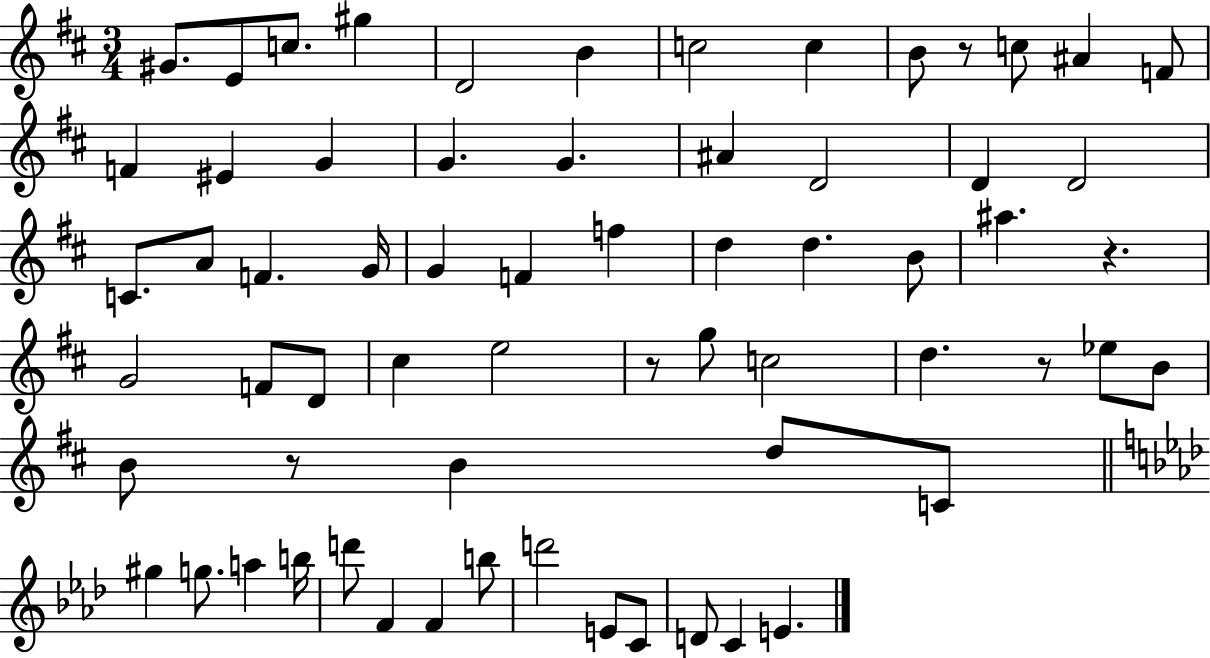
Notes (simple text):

G#4/e. E4/e C5/e. G#5/q D4/h B4/q C5/h C5/q B4/e R/e C5/e A#4/q F4/e F4/q E#4/q G4/q G4/q. G4/q. A#4/q D4/h D4/q D4/h C4/e. A4/e F4/q. G4/s G4/q F4/q F5/q D5/q D5/q. B4/e A#5/q. R/q. G4/h F4/e D4/e C#5/q E5/h R/e G5/e C5/h D5/q. R/e Eb5/e B4/e B4/e R/e B4/q D5/e C4/e G#5/q G5/e. A5/q B5/s D6/e F4/q F4/q B5/e D6/h E4/e C4/e D4/e C4/q E4/q.